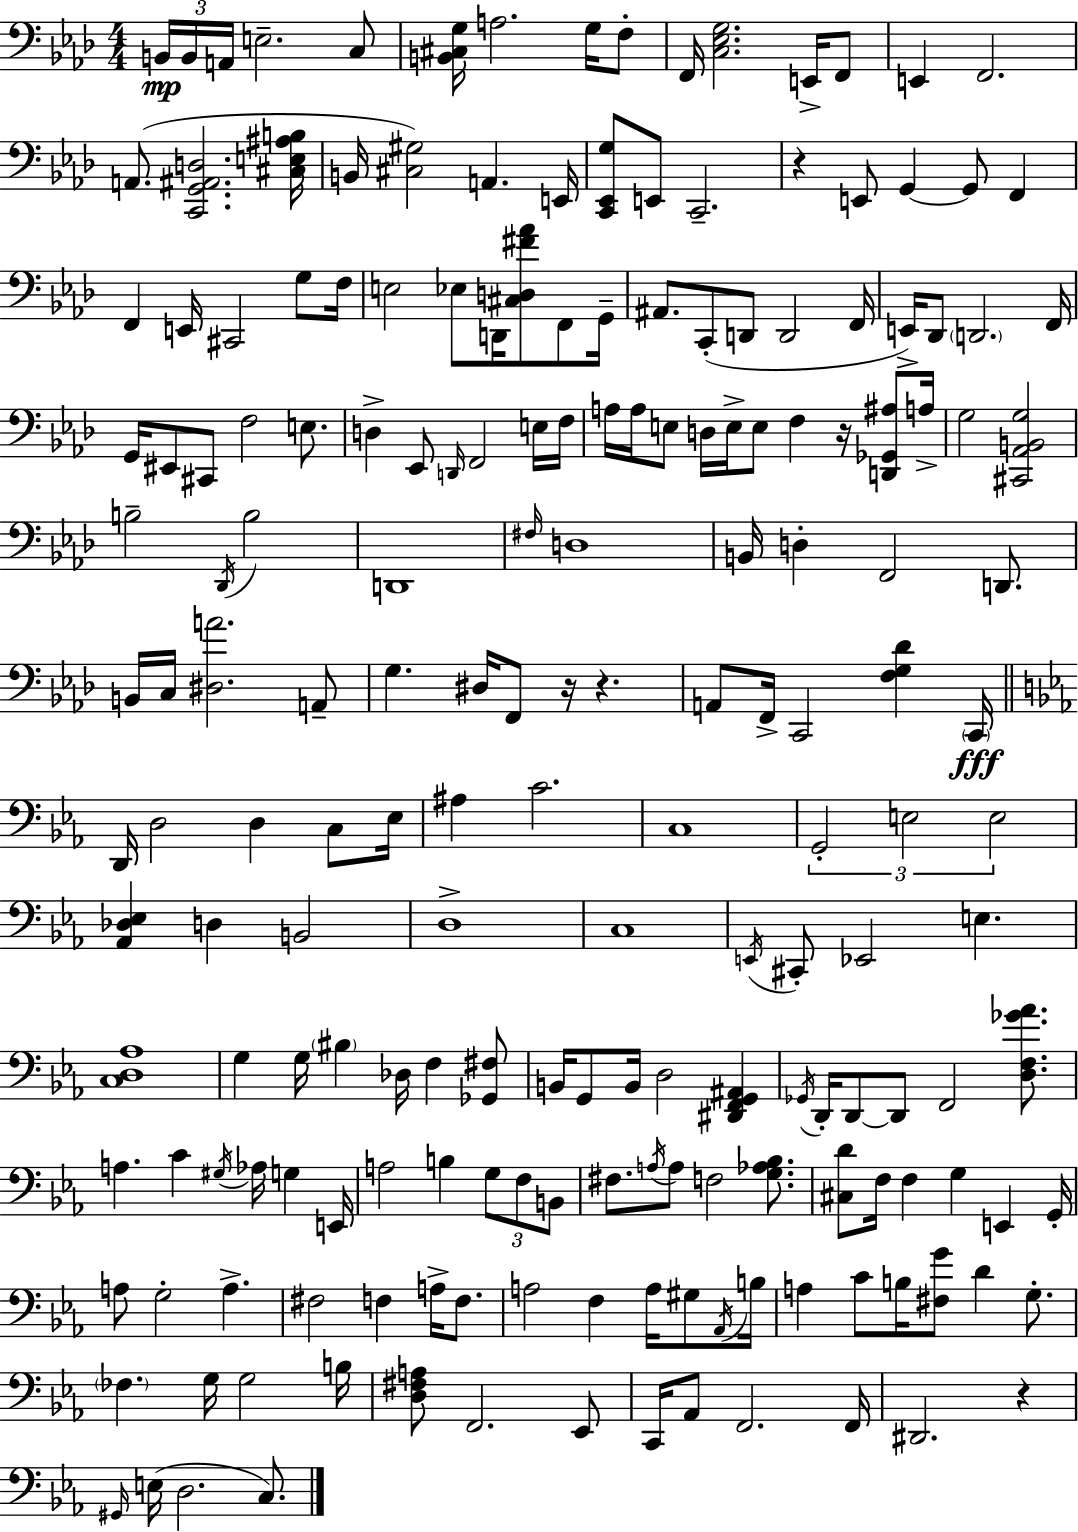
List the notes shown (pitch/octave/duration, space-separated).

3(B2/s B2/s A2/s) E3/h. C3/e [B2,C#3,G3]/s A3/h. G3/s F3/e F2/s [C3,Eb3,G3]/h. E2/s F2/e E2/q F2/h. A2/e. [C2,G2,A#2,D3]/h. [C#3,E3,A#3,B3]/s B2/s [C#3,G#3]/h A2/q. E2/s [C2,Eb2,G3]/e E2/e C2/h. R/q E2/e G2/q G2/e F2/q F2/q E2/s C#2/h G3/e F3/s E3/h Eb3/e D2/s [C#3,D3,F#4,Ab4]/e F2/e G2/s A#2/e. C2/e D2/e D2/h F2/s E2/s Db2/e D2/h. F2/s G2/s E#2/e C#2/e F3/h E3/e. D3/q Eb2/e {D2/s} F2/h E3/s F3/s A3/s A3/s E3/e D3/s E3/s E3/e F3/q R/s [D2,Gb2,A#3]/e A3/s G3/h [C#2,Ab2,B2,G3]/h B3/h {Db2/s} B3/h D2/w {F#3/s} D3/w B2/s D3/q F2/h D2/e. B2/s C3/s [D#3,A4]/h. A2/e G3/q. D#3/s F2/e R/s R/q. A2/e F2/s C2/h [F3,G3,Db4]/q C2/s D2/s D3/h D3/q C3/e Eb3/s A#3/q C4/h. C3/w 3(G2/h E3/h E3/h) [Ab2,Db3,Eb3]/q D3/q B2/h D3/w C3/w {E2/s} C#2/e Eb2/h E3/q. [C3,D3,Ab3]/w G3/q G3/s B#3/q Db3/s F3/q [Gb2,F#3]/e B2/s G2/e B2/s D3/h [D#2,F2,G2,A#2]/q {Gb2/s} D2/s D2/e D2/e F2/h [D3,F3,Gb4,Ab4]/e. A3/q. C4/q {G#3/s} Ab3/s G3/q E2/s A3/h B3/q 3(G3/e F3/e B2/e) F#3/e. {A3/s} A3/e F3/h [G3,Ab3,Bb3]/e. [C#3,D4]/e F3/s F3/q G3/q E2/q G2/s A3/e G3/h A3/q. F#3/h F3/q A3/s F3/e. A3/h F3/q A3/s G#3/e {Ab2/s} B3/s A3/q C4/e B3/s [F#3,G4]/e D4/q G3/e. Fb3/q. G3/s G3/h B3/s [D3,F#3,A3]/e F2/h. Eb2/e C2/s Ab2/e F2/h. F2/s D#2/h. R/q {G#2/s} E3/s D3/h. C3/e.